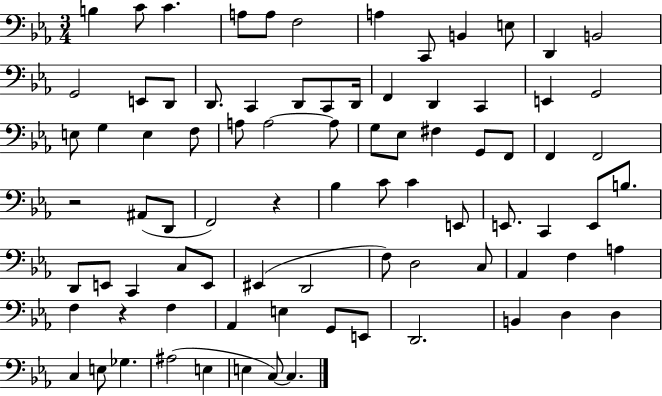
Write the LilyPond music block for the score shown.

{
  \clef bass
  \numericTimeSignature
  \time 3/4
  \key ees \major
  b4 c'8 c'4. | a8 a8 f2 | a4 c,8 b,4 e8 | d,4 b,2 | \break g,2 e,8 d,8 | d,8. c,4 d,8 c,8 d,16 | f,4 d,4 c,4 | e,4 g,2 | \break e8 g4 e4 f8 | a8 a2~ a8 | g8 ees8 fis4 g,8 f,8 | f,4 f,2 | \break r2 ais,8( d,8 | f,2) r4 | bes4 c'8 c'4 e,8 | e,8. c,4 e,8 b8. | \break d,8 e,8 c,4 c8 e,8 | eis,4( d,2 | f8) d2 c8 | aes,4 f4 a4 | \break f4 r4 f4 | aes,4 e4 g,8 e,8 | d,2. | b,4 d4 d4 | \break c4 e8 ges4. | ais2( e4 | e4 c8~) c4. | \bar "|."
}